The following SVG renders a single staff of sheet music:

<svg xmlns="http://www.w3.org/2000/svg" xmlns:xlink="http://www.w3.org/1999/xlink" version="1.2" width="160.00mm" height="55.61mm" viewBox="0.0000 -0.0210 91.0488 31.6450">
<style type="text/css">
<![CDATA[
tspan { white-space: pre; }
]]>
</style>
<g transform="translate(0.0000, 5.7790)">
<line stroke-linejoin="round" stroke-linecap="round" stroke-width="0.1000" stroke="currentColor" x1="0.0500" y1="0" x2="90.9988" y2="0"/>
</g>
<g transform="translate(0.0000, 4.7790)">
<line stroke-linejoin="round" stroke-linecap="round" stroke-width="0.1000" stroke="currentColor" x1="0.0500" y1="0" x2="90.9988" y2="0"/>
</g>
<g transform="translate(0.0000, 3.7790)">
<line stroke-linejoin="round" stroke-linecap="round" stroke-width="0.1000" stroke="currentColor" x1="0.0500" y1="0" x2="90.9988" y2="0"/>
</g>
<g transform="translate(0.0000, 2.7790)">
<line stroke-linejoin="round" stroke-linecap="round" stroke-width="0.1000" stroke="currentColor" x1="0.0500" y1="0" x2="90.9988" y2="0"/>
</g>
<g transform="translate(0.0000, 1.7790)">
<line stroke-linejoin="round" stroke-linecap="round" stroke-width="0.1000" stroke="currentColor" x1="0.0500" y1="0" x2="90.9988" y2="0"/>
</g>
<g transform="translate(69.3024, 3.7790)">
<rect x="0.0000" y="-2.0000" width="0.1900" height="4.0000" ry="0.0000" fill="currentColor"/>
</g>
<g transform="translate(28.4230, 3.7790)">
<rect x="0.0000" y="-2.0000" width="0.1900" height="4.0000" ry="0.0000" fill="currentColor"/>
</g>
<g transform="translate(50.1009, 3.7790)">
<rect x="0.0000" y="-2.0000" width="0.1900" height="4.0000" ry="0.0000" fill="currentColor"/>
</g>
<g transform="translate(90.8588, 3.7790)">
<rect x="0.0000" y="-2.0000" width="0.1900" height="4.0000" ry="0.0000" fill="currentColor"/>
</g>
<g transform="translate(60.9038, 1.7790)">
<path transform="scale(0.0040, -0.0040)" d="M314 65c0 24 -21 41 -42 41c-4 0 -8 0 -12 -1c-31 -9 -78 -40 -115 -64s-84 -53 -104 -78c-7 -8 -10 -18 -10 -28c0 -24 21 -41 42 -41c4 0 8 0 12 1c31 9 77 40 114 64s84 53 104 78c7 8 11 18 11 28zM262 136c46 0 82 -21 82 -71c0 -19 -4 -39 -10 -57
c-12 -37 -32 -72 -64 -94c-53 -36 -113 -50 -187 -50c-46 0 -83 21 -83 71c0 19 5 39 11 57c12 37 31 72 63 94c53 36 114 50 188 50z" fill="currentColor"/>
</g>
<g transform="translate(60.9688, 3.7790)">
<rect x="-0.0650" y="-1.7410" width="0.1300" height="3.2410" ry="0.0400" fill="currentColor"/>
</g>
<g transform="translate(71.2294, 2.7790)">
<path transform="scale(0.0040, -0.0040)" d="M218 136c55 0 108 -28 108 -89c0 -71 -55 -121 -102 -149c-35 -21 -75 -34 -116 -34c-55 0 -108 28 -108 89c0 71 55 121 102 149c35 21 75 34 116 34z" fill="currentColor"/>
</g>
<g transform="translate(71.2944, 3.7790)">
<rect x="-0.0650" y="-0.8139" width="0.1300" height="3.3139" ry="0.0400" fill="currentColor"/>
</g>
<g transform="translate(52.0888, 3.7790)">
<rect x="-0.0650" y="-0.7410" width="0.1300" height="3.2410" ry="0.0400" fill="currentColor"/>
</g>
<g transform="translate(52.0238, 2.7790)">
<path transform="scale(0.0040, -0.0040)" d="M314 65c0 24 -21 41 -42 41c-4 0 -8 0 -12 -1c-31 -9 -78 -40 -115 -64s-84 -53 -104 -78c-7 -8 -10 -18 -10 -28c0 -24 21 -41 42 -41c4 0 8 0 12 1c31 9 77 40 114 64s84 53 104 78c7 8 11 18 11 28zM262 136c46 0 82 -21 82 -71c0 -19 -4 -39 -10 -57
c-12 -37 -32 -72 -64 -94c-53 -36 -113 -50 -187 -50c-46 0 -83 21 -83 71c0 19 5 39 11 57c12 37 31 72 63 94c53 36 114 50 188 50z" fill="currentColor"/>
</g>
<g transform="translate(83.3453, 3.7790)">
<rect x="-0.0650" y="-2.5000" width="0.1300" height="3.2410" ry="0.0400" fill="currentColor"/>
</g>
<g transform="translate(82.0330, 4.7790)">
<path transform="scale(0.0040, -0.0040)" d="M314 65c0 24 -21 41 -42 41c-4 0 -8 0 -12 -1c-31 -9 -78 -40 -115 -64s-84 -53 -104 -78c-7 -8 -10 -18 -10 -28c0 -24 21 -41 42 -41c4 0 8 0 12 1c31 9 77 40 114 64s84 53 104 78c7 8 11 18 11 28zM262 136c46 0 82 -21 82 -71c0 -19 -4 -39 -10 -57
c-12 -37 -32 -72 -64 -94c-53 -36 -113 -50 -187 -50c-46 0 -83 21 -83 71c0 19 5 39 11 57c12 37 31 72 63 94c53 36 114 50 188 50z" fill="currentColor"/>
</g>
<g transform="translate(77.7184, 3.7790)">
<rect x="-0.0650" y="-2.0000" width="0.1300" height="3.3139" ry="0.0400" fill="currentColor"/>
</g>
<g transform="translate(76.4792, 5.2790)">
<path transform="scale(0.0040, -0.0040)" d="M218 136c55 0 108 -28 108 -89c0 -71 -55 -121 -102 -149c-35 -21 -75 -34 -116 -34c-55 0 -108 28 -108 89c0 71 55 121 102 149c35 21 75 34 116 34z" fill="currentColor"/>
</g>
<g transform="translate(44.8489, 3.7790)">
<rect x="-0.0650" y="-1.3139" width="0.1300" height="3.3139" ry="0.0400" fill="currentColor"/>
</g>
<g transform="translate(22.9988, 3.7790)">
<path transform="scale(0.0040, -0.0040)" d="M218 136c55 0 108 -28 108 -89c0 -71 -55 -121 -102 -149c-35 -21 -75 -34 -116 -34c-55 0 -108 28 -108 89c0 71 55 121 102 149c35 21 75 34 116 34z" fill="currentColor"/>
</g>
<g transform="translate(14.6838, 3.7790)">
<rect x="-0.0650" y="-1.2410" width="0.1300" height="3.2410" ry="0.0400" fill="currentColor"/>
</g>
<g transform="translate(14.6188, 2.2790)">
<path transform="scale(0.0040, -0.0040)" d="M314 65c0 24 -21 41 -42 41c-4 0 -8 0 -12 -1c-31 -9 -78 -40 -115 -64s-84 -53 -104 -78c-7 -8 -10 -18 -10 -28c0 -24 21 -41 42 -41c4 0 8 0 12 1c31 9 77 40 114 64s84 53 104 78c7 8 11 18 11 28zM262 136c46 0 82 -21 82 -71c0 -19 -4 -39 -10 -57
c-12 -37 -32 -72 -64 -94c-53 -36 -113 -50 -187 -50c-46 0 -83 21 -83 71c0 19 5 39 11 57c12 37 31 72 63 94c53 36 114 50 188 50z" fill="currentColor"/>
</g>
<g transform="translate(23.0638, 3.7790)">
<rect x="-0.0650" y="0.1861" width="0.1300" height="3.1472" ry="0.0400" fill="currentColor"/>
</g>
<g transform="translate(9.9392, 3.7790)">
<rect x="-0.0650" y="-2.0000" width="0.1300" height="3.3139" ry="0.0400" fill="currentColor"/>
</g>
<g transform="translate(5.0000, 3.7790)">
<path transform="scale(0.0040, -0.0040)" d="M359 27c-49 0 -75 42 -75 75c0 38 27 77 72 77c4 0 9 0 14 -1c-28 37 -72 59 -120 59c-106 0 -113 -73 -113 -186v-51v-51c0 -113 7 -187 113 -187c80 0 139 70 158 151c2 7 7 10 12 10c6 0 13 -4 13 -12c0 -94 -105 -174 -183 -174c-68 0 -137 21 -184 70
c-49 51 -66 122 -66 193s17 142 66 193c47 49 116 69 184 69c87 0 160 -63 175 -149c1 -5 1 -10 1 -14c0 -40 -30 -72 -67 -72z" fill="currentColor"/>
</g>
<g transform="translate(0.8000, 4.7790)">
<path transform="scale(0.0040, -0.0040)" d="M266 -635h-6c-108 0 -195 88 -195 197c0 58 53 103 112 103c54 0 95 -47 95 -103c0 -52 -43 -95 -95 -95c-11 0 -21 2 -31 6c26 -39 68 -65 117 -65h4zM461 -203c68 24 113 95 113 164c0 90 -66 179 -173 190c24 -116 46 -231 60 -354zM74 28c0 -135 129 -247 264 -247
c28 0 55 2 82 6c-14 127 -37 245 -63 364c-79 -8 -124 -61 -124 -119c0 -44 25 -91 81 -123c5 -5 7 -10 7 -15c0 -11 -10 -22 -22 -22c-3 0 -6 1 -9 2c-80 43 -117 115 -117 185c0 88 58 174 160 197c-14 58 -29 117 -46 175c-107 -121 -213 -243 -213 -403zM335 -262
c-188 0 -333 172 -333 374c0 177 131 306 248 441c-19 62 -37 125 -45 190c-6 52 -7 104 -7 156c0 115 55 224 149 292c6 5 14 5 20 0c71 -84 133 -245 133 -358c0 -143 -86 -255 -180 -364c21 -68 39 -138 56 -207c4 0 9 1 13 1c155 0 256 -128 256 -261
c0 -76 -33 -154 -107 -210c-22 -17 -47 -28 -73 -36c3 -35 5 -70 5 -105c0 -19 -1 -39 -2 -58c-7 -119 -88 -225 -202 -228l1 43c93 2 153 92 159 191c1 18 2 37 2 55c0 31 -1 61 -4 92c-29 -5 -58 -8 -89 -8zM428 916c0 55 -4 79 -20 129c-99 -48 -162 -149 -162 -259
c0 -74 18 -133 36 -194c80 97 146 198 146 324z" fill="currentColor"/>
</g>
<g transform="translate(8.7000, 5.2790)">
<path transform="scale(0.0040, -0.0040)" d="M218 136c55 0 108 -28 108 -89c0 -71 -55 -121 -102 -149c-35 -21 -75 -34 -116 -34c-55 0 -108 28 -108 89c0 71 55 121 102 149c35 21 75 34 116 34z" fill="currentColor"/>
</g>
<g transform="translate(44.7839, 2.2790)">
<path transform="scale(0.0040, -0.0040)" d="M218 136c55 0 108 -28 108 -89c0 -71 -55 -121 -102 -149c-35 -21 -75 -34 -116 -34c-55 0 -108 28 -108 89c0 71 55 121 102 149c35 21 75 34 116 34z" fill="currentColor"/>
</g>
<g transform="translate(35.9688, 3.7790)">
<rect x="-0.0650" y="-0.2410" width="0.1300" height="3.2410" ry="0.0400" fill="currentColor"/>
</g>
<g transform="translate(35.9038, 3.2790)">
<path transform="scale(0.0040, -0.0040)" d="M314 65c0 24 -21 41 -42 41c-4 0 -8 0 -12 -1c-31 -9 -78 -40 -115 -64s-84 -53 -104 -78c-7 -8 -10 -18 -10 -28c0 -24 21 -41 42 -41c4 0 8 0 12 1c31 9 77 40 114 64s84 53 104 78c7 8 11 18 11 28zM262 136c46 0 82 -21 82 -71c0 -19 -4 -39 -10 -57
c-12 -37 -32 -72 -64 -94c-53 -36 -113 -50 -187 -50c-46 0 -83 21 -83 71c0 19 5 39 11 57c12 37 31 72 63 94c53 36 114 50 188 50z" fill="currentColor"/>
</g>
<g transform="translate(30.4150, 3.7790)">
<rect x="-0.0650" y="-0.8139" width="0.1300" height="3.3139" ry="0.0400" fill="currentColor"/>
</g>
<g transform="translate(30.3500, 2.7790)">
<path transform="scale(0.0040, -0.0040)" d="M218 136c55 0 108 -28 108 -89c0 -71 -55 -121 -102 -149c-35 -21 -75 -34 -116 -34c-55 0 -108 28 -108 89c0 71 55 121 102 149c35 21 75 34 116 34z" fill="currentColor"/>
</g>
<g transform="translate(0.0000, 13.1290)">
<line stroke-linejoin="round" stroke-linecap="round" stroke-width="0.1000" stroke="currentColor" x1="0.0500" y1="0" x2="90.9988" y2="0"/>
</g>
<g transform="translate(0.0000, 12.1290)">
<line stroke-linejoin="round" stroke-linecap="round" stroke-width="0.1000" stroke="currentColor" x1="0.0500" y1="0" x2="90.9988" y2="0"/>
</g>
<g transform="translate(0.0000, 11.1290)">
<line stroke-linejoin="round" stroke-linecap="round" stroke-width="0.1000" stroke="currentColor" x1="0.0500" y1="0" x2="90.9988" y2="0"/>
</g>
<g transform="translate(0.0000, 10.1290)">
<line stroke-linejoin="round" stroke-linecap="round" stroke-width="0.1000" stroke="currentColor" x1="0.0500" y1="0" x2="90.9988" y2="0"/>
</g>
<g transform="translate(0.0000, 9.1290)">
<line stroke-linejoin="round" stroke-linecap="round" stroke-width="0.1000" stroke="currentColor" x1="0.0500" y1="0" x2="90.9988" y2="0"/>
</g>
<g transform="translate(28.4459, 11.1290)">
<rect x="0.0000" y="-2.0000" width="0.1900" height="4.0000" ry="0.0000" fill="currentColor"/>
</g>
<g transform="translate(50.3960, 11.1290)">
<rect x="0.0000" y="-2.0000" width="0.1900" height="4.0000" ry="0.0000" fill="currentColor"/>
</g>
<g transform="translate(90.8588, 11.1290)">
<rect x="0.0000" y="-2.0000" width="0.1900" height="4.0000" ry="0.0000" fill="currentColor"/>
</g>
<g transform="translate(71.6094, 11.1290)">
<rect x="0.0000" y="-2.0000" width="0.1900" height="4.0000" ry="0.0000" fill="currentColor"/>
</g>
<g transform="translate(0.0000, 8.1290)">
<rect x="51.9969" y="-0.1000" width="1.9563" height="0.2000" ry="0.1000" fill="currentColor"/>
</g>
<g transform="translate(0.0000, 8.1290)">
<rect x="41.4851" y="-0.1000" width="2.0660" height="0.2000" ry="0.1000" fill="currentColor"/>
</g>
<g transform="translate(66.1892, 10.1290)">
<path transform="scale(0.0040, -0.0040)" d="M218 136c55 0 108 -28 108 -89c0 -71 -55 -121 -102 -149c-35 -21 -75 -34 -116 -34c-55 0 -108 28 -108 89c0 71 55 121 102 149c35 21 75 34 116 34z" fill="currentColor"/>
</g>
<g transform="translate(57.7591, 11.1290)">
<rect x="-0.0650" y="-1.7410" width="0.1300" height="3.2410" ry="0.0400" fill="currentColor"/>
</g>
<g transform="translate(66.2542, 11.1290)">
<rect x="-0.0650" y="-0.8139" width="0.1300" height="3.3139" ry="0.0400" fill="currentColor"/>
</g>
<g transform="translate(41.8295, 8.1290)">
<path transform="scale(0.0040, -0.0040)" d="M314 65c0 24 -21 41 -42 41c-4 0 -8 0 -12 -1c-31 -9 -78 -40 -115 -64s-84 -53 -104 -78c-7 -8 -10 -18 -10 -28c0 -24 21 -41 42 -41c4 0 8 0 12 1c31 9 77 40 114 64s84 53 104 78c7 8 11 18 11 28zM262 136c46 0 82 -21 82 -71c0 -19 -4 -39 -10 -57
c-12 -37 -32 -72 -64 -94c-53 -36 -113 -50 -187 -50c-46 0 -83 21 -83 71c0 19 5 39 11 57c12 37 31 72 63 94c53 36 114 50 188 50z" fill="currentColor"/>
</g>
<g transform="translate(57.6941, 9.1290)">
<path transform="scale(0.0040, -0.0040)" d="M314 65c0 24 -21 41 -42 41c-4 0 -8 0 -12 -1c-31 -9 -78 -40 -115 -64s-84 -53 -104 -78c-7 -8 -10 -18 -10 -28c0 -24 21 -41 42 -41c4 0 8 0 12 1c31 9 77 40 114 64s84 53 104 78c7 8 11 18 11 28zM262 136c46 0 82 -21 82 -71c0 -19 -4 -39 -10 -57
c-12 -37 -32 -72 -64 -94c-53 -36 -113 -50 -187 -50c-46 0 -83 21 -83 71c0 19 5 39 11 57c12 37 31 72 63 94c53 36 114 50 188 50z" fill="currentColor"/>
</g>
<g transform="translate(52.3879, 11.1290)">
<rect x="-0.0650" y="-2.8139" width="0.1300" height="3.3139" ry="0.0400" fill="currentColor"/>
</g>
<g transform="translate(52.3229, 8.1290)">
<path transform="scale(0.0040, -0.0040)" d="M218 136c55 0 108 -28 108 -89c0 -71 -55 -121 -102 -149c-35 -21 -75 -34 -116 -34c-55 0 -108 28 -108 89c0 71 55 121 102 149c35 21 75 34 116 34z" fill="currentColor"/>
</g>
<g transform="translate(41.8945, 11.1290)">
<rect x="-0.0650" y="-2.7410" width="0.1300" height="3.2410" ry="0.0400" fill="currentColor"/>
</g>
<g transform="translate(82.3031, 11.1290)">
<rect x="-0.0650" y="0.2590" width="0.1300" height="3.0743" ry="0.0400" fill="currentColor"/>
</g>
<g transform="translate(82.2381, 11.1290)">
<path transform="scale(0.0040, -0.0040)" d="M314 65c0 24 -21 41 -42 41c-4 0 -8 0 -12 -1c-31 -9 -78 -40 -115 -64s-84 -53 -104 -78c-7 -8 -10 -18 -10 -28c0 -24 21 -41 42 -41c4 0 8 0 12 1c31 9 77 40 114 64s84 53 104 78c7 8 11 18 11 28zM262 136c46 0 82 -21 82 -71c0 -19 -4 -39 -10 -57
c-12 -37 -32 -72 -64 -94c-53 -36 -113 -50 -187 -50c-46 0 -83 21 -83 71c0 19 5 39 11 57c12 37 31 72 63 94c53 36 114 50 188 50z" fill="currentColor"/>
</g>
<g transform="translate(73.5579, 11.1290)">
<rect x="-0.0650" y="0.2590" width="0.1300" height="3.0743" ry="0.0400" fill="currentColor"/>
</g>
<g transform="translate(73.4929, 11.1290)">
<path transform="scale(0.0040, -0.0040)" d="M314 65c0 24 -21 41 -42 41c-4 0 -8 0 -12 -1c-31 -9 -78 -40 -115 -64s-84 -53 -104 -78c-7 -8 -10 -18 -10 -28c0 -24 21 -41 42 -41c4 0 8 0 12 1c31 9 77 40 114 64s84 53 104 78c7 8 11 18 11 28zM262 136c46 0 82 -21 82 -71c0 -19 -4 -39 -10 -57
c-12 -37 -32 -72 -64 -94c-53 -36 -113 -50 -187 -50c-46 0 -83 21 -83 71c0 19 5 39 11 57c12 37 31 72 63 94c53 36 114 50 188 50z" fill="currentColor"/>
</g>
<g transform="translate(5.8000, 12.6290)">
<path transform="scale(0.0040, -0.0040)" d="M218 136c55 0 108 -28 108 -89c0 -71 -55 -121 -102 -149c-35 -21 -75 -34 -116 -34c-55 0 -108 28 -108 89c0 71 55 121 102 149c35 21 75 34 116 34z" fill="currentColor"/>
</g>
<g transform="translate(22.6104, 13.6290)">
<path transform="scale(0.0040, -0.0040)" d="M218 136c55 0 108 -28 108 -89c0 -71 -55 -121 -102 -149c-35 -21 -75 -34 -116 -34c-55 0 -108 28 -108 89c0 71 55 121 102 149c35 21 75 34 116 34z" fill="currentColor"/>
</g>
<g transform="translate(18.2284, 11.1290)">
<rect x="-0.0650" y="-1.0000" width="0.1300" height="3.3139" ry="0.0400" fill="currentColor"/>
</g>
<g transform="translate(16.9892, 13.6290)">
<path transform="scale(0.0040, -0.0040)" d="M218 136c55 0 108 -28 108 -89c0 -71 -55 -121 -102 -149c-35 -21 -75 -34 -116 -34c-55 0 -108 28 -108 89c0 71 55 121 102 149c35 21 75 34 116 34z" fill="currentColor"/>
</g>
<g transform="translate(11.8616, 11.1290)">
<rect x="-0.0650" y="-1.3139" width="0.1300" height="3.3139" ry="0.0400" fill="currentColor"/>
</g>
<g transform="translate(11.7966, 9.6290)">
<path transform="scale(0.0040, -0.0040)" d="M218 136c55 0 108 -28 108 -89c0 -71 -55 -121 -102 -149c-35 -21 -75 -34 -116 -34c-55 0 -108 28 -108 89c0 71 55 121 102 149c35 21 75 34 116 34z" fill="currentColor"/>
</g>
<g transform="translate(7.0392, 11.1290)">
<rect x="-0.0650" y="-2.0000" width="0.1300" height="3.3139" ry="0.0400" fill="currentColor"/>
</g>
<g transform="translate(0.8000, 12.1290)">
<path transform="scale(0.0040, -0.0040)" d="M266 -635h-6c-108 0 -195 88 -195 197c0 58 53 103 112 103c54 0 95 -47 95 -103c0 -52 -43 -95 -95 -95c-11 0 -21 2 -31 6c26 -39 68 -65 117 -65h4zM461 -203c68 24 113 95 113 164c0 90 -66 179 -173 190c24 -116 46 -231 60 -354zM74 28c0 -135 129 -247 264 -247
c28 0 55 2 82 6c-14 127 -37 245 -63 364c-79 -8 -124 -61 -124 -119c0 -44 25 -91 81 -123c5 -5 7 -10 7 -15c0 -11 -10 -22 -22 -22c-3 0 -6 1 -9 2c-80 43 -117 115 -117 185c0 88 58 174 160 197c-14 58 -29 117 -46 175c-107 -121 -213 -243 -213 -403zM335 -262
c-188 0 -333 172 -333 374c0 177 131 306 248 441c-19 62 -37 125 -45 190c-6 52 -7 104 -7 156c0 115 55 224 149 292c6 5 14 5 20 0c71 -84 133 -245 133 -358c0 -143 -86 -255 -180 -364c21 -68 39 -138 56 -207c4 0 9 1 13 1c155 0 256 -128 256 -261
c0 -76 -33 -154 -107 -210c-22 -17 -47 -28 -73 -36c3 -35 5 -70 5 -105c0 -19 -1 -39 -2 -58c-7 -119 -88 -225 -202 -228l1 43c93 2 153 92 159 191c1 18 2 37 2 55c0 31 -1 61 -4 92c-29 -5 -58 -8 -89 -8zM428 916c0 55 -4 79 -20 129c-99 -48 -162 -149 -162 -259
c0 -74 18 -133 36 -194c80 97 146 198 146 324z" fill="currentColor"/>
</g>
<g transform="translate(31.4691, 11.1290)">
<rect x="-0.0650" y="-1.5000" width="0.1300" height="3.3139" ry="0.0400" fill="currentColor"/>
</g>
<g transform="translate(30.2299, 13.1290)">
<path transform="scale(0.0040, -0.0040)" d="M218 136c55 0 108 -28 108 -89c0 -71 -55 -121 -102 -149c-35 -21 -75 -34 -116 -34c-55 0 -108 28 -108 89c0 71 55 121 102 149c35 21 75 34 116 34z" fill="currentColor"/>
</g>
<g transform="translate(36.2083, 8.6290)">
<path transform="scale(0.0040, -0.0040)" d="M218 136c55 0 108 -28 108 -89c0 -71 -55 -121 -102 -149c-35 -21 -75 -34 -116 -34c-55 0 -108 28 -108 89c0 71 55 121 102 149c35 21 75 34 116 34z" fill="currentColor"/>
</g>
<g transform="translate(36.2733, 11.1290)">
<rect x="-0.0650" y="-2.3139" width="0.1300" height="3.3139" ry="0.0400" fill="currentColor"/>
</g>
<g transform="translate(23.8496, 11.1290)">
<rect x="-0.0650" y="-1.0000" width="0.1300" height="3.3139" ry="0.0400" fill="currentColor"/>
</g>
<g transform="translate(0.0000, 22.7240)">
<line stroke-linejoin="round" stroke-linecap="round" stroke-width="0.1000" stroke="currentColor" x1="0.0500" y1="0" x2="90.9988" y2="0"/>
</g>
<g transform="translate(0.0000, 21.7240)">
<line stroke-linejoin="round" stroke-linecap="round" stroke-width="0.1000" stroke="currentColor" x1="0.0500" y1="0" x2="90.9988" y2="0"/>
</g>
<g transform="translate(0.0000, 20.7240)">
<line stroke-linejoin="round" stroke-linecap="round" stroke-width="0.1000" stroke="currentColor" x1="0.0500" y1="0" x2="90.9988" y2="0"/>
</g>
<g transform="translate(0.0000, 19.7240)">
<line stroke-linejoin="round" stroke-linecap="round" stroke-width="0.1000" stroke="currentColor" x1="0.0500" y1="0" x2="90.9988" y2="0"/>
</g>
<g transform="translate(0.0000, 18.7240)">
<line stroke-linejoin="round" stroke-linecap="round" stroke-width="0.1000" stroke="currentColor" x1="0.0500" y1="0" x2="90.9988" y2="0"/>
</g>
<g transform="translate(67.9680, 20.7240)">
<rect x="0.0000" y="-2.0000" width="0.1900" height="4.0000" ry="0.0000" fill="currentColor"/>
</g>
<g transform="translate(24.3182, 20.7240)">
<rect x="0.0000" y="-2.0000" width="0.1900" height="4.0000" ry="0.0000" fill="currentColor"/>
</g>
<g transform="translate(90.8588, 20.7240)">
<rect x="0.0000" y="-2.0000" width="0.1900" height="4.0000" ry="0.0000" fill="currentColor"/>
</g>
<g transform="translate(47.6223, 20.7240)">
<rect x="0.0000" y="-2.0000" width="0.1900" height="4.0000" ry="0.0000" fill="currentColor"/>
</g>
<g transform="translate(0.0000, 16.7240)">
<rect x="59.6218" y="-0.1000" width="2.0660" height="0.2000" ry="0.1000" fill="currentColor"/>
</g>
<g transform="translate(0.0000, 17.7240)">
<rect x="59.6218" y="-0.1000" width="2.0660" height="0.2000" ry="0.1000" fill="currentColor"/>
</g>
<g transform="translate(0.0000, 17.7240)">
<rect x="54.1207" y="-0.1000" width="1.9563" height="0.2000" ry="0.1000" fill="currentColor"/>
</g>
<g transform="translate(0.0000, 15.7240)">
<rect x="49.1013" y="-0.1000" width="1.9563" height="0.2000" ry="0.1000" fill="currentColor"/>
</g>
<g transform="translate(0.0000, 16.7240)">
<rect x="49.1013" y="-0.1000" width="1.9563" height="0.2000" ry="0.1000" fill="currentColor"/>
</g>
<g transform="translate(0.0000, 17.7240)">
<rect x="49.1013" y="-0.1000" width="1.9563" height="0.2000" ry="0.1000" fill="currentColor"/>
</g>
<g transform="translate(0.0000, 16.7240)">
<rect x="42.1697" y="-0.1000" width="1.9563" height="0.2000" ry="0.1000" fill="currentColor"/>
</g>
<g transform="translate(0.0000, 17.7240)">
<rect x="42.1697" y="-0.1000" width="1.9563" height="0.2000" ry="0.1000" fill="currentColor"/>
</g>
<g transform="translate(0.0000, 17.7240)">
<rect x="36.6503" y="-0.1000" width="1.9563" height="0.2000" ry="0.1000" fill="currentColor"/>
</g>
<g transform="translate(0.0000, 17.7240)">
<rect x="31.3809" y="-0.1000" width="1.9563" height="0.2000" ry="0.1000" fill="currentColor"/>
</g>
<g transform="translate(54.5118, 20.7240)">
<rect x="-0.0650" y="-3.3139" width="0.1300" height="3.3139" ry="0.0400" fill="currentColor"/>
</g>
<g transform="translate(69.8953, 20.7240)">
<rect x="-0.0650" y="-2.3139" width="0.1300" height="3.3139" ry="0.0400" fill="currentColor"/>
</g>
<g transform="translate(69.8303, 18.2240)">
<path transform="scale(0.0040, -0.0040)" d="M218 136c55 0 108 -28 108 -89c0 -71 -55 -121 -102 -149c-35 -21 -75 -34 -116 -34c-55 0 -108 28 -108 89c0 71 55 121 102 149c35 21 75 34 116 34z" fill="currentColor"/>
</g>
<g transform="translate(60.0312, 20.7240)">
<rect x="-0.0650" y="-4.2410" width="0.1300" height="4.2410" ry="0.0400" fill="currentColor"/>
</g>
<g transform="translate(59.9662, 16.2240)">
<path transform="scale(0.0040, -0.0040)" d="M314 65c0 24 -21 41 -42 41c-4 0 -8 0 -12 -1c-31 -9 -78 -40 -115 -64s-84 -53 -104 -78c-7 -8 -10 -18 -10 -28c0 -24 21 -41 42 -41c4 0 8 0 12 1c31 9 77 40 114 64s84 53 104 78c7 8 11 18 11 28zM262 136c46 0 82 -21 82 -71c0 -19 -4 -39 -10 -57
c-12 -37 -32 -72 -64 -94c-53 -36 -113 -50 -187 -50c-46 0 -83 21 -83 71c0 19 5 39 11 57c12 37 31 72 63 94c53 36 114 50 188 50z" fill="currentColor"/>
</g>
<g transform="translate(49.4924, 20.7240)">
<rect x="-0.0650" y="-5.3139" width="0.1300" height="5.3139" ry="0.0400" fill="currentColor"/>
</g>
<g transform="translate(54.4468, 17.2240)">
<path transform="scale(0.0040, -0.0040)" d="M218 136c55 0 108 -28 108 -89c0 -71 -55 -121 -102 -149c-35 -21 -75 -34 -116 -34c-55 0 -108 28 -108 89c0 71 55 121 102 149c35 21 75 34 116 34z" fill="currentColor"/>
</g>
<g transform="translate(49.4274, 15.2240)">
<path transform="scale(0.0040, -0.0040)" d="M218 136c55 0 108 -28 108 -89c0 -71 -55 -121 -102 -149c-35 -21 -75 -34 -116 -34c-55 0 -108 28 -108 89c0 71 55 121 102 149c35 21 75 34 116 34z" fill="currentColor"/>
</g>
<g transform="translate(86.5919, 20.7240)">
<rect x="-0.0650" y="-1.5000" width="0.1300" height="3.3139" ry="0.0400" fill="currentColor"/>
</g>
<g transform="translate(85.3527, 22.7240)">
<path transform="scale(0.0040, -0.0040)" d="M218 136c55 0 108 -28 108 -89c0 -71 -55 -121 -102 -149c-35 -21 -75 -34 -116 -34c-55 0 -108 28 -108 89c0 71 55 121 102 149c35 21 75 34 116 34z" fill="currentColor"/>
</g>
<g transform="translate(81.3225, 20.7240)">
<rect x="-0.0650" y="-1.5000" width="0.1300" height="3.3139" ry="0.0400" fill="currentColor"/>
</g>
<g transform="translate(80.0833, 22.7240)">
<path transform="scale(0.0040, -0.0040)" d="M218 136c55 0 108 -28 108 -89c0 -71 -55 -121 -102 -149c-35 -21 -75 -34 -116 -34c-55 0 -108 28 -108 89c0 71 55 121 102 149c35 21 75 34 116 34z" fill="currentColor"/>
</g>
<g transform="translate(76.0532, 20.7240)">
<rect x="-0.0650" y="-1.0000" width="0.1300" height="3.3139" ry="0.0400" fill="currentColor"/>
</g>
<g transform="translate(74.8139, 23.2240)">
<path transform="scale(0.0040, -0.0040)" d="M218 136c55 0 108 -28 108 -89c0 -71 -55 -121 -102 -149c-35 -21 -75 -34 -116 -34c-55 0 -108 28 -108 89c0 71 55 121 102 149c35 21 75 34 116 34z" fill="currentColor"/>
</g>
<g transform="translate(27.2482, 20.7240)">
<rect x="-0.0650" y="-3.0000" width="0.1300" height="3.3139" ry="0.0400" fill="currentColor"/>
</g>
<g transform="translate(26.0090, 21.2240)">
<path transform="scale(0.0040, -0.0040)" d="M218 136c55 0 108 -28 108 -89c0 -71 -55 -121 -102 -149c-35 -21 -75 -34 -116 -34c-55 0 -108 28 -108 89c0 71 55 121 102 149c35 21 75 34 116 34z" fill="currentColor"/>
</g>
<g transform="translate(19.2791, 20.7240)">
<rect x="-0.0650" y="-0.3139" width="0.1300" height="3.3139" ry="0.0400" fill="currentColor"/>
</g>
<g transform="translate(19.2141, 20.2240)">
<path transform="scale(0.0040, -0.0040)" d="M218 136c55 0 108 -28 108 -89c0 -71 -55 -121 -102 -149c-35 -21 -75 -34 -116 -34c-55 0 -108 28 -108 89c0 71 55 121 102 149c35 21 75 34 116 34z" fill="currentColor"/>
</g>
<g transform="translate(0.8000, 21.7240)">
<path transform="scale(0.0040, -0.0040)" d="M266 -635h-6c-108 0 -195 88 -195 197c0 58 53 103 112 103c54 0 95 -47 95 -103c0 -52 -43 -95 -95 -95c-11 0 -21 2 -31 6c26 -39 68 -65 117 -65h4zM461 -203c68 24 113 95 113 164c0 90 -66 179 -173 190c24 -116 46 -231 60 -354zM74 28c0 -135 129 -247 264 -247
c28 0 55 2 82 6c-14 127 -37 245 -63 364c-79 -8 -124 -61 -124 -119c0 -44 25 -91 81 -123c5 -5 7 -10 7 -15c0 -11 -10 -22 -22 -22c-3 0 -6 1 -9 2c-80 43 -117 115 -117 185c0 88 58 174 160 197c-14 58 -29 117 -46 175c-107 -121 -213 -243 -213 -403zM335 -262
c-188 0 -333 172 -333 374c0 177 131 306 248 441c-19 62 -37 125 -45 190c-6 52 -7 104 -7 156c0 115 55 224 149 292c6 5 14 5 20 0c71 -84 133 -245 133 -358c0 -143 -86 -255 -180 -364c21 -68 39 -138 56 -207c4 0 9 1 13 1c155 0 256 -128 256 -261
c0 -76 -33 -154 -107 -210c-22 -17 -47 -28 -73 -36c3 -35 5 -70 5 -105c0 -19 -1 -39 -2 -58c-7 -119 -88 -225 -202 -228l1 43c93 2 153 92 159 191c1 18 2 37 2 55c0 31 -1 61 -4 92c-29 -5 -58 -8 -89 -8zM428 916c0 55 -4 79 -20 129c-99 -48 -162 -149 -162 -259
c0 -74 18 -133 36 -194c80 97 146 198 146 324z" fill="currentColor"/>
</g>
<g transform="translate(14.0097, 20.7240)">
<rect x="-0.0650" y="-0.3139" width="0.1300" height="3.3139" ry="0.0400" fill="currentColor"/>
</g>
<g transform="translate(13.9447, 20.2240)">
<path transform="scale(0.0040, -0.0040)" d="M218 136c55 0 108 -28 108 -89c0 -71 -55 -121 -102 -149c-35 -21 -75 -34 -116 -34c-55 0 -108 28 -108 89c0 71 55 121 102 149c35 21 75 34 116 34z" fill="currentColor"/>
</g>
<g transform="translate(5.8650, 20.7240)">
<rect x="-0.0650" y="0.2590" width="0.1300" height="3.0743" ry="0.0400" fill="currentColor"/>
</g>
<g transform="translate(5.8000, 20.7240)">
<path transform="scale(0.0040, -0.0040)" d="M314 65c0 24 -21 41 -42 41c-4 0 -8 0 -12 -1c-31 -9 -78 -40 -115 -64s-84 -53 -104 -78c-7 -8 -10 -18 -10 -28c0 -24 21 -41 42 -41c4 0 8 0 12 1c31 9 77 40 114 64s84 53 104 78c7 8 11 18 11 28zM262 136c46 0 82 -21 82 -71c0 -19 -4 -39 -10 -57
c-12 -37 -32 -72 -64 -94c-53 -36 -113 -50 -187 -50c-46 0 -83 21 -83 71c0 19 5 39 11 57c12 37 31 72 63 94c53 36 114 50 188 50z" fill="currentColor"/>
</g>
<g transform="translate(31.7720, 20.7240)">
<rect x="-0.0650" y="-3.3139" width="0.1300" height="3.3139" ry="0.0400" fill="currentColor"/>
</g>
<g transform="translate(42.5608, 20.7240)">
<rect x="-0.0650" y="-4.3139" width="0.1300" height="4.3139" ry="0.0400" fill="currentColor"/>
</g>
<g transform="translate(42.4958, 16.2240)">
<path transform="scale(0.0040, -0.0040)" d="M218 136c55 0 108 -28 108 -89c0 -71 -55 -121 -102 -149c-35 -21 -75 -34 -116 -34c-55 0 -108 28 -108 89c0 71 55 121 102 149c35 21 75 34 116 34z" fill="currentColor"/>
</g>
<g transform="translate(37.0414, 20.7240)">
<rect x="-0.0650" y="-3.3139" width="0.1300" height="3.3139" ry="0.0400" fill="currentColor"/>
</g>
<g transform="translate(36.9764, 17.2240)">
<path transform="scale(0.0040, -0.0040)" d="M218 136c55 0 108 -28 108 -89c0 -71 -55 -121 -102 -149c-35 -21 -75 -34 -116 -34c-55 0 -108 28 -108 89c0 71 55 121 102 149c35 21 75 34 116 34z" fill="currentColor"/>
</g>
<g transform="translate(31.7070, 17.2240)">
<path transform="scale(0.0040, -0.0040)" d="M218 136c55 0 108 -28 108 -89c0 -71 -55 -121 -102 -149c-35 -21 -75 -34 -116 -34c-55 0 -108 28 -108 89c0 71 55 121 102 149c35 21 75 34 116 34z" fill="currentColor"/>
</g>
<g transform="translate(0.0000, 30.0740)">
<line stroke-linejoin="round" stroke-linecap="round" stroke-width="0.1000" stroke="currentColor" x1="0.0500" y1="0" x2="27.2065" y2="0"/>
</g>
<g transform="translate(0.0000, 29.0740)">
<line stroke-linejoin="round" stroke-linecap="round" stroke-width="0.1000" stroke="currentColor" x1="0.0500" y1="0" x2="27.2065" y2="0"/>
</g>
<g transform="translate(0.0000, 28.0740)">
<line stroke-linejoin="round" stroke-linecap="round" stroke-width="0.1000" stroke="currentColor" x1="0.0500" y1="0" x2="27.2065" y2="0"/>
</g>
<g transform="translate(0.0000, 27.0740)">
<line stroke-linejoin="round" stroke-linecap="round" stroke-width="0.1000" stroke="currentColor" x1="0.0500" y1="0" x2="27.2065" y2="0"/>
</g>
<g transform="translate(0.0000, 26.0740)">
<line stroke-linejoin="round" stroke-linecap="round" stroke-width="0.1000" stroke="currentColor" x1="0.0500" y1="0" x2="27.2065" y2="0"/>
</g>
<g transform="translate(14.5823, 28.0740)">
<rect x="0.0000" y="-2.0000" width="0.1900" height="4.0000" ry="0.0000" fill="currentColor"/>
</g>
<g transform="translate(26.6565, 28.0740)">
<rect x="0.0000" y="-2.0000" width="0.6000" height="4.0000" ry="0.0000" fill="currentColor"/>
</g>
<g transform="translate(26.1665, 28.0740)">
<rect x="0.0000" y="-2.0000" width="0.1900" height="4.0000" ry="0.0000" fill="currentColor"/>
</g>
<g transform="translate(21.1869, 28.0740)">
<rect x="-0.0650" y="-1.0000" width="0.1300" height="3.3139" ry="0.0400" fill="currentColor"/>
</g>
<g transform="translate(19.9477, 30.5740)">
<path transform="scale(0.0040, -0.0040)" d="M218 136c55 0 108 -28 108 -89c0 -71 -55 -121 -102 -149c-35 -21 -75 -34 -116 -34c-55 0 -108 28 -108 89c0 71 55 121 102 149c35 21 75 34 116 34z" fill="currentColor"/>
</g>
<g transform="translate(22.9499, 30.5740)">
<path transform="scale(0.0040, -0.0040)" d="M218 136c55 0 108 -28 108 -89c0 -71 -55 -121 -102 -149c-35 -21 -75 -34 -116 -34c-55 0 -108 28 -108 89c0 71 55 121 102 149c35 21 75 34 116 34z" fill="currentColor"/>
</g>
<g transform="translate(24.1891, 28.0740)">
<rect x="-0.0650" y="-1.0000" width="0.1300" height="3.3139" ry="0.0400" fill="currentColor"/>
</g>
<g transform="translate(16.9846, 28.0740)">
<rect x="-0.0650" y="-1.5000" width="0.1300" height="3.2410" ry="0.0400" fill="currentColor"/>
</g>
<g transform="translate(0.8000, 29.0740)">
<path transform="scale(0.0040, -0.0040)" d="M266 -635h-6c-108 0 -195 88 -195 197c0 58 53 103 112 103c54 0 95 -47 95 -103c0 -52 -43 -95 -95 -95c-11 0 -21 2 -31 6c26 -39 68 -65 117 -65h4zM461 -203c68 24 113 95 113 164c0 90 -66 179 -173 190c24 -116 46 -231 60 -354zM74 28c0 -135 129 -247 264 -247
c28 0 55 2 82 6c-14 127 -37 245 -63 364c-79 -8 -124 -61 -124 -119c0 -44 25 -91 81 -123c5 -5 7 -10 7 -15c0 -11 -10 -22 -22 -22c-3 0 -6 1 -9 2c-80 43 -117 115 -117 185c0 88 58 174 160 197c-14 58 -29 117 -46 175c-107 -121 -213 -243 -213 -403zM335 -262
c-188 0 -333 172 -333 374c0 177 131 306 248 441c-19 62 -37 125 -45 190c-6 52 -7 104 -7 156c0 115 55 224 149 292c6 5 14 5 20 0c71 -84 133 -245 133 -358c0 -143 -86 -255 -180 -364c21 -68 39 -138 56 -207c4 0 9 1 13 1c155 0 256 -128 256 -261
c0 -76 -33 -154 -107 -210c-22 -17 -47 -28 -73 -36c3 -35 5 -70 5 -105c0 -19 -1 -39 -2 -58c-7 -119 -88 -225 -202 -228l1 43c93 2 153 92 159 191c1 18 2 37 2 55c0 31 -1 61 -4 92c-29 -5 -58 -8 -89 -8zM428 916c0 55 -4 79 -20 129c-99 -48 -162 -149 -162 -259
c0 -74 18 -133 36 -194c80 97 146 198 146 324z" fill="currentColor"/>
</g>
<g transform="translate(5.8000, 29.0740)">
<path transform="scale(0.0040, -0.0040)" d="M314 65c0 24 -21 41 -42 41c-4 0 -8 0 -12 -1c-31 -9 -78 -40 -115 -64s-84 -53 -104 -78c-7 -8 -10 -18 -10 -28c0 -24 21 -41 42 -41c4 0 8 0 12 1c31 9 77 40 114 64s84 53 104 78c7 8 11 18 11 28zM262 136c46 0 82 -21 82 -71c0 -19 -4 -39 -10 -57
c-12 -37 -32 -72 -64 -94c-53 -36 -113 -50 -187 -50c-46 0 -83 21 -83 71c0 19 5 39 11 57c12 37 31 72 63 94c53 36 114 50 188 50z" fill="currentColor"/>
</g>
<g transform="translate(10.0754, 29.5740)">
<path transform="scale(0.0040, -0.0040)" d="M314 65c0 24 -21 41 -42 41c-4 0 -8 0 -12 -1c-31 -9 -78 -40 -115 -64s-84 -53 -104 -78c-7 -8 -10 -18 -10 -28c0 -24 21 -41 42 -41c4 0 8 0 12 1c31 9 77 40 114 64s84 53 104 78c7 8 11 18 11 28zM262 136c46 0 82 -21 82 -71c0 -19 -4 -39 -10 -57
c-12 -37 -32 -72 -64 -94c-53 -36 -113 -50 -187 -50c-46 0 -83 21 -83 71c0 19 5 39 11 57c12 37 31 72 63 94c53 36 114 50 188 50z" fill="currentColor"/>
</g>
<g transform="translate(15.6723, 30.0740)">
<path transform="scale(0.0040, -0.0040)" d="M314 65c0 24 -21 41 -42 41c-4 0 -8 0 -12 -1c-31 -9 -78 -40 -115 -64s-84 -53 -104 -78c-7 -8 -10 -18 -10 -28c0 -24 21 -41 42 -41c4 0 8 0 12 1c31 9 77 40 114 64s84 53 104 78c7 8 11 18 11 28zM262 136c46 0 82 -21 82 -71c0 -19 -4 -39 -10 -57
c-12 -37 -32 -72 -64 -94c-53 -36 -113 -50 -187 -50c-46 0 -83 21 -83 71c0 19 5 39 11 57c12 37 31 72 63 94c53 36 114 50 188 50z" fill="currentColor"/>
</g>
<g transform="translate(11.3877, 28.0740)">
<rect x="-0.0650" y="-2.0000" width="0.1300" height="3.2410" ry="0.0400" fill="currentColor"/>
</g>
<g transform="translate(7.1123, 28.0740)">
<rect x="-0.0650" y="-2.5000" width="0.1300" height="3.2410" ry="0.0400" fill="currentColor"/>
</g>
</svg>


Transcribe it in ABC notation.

X:1
T:
M:C
L:1/8
K:C
F2 e4 B2 | d2 c4 e2 | d4 f4 | d2 F2 G4 |
F2 e2 D2 D2 | E2 g2 a4 | a2 f4 d2 | B4 B4 |
B4 c2 c2 | A2 b2 b2 d'2 | f'2 b2 d'4 | g2 D2 E2 E2 |
G4 F4 | E4 D2 D2 |]